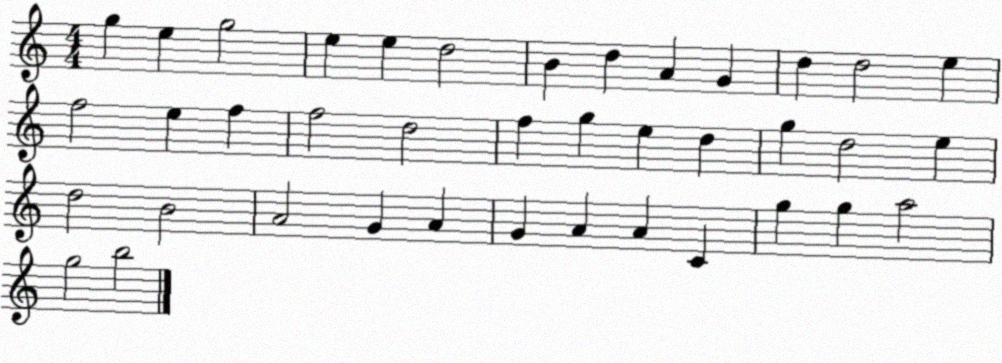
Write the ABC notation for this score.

X:1
T:
M:4/4
L:1/8
K:C
g2 e2 g4 | e2 e2 d4 | B2 d2 A2 G2 | d2 d4 e2 |
f4 e2 f2 | f4 d4 | f2 g2 e2 d2 | g2 d4 e2 |
d4 B4 | A4 G2 A2 | G2 A2 A2 C2 | g2 g2 a4 |
g4 b4 |]